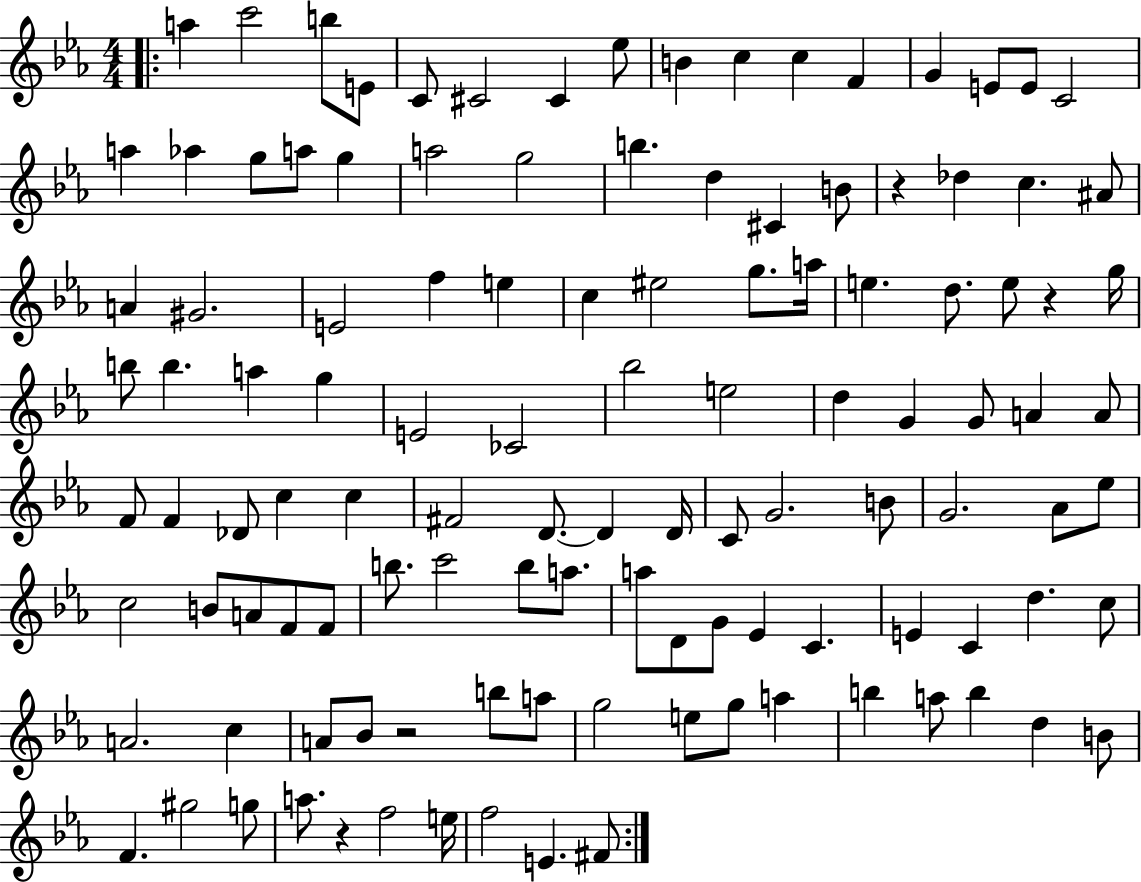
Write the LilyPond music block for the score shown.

{
  \clef treble
  \numericTimeSignature
  \time 4/4
  \key ees \major
  \repeat volta 2 { \bar ".|:" a''4 c'''2 b''8 e'8 | c'8 cis'2 cis'4 ees''8 | b'4 c''4 c''4 f'4 | g'4 e'8 e'8 c'2 | \break a''4 aes''4 g''8 a''8 g''4 | a''2 g''2 | b''4. d''4 cis'4 b'8 | r4 des''4 c''4. ais'8 | \break a'4 gis'2. | e'2 f''4 e''4 | c''4 eis''2 g''8. a''16 | e''4. d''8. e''8 r4 g''16 | \break b''8 b''4. a''4 g''4 | e'2 ces'2 | bes''2 e''2 | d''4 g'4 g'8 a'4 a'8 | \break f'8 f'4 des'8 c''4 c''4 | fis'2 d'8.~ d'4 d'16 | c'8 g'2. b'8 | g'2. aes'8 ees''8 | \break c''2 b'8 a'8 f'8 f'8 | b''8. c'''2 b''8 a''8. | a''8 d'8 g'8 ees'4 c'4. | e'4 c'4 d''4. c''8 | \break a'2. c''4 | a'8 bes'8 r2 b''8 a''8 | g''2 e''8 g''8 a''4 | b''4 a''8 b''4 d''4 b'8 | \break f'4. gis''2 g''8 | a''8. r4 f''2 e''16 | f''2 e'4. fis'8 | }
}